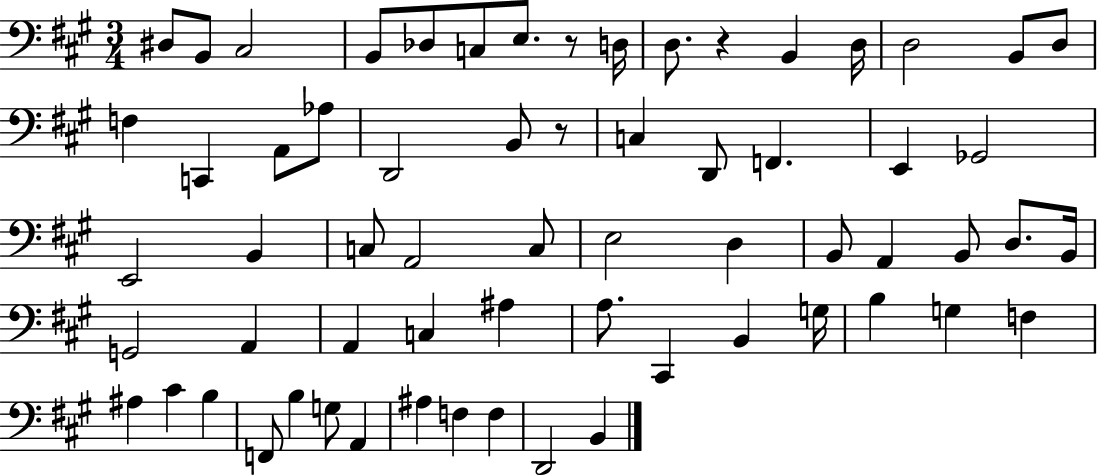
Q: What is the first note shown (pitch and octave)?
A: D#3